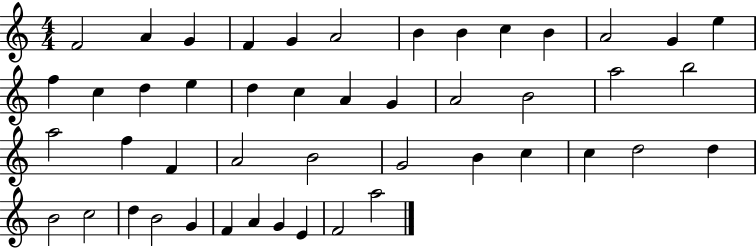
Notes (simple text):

F4/h A4/q G4/q F4/q G4/q A4/h B4/q B4/q C5/q B4/q A4/h G4/q E5/q F5/q C5/q D5/q E5/q D5/q C5/q A4/q G4/q A4/h B4/h A5/h B5/h A5/h F5/q F4/q A4/h B4/h G4/h B4/q C5/q C5/q D5/h D5/q B4/h C5/h D5/q B4/h G4/q F4/q A4/q G4/q E4/q F4/h A5/h